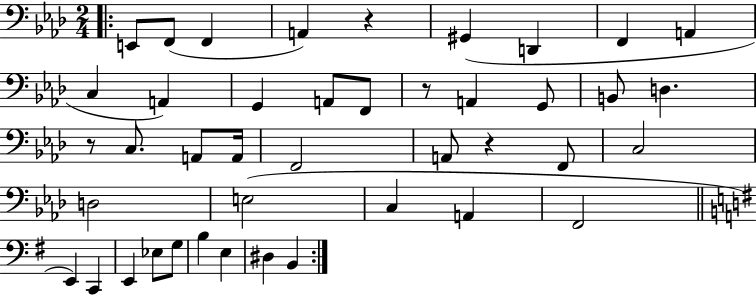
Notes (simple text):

E2/e F2/e F2/q A2/q R/q G#2/q D2/q F2/q A2/q C3/q A2/q G2/q A2/e F2/e R/e A2/q G2/e B2/e D3/q. R/e C3/e. A2/e A2/s F2/h A2/e R/q F2/e C3/h D3/h E3/h C3/q A2/q F2/h E2/q C2/q E2/q Eb3/e G3/e B3/q E3/q D#3/q B2/q